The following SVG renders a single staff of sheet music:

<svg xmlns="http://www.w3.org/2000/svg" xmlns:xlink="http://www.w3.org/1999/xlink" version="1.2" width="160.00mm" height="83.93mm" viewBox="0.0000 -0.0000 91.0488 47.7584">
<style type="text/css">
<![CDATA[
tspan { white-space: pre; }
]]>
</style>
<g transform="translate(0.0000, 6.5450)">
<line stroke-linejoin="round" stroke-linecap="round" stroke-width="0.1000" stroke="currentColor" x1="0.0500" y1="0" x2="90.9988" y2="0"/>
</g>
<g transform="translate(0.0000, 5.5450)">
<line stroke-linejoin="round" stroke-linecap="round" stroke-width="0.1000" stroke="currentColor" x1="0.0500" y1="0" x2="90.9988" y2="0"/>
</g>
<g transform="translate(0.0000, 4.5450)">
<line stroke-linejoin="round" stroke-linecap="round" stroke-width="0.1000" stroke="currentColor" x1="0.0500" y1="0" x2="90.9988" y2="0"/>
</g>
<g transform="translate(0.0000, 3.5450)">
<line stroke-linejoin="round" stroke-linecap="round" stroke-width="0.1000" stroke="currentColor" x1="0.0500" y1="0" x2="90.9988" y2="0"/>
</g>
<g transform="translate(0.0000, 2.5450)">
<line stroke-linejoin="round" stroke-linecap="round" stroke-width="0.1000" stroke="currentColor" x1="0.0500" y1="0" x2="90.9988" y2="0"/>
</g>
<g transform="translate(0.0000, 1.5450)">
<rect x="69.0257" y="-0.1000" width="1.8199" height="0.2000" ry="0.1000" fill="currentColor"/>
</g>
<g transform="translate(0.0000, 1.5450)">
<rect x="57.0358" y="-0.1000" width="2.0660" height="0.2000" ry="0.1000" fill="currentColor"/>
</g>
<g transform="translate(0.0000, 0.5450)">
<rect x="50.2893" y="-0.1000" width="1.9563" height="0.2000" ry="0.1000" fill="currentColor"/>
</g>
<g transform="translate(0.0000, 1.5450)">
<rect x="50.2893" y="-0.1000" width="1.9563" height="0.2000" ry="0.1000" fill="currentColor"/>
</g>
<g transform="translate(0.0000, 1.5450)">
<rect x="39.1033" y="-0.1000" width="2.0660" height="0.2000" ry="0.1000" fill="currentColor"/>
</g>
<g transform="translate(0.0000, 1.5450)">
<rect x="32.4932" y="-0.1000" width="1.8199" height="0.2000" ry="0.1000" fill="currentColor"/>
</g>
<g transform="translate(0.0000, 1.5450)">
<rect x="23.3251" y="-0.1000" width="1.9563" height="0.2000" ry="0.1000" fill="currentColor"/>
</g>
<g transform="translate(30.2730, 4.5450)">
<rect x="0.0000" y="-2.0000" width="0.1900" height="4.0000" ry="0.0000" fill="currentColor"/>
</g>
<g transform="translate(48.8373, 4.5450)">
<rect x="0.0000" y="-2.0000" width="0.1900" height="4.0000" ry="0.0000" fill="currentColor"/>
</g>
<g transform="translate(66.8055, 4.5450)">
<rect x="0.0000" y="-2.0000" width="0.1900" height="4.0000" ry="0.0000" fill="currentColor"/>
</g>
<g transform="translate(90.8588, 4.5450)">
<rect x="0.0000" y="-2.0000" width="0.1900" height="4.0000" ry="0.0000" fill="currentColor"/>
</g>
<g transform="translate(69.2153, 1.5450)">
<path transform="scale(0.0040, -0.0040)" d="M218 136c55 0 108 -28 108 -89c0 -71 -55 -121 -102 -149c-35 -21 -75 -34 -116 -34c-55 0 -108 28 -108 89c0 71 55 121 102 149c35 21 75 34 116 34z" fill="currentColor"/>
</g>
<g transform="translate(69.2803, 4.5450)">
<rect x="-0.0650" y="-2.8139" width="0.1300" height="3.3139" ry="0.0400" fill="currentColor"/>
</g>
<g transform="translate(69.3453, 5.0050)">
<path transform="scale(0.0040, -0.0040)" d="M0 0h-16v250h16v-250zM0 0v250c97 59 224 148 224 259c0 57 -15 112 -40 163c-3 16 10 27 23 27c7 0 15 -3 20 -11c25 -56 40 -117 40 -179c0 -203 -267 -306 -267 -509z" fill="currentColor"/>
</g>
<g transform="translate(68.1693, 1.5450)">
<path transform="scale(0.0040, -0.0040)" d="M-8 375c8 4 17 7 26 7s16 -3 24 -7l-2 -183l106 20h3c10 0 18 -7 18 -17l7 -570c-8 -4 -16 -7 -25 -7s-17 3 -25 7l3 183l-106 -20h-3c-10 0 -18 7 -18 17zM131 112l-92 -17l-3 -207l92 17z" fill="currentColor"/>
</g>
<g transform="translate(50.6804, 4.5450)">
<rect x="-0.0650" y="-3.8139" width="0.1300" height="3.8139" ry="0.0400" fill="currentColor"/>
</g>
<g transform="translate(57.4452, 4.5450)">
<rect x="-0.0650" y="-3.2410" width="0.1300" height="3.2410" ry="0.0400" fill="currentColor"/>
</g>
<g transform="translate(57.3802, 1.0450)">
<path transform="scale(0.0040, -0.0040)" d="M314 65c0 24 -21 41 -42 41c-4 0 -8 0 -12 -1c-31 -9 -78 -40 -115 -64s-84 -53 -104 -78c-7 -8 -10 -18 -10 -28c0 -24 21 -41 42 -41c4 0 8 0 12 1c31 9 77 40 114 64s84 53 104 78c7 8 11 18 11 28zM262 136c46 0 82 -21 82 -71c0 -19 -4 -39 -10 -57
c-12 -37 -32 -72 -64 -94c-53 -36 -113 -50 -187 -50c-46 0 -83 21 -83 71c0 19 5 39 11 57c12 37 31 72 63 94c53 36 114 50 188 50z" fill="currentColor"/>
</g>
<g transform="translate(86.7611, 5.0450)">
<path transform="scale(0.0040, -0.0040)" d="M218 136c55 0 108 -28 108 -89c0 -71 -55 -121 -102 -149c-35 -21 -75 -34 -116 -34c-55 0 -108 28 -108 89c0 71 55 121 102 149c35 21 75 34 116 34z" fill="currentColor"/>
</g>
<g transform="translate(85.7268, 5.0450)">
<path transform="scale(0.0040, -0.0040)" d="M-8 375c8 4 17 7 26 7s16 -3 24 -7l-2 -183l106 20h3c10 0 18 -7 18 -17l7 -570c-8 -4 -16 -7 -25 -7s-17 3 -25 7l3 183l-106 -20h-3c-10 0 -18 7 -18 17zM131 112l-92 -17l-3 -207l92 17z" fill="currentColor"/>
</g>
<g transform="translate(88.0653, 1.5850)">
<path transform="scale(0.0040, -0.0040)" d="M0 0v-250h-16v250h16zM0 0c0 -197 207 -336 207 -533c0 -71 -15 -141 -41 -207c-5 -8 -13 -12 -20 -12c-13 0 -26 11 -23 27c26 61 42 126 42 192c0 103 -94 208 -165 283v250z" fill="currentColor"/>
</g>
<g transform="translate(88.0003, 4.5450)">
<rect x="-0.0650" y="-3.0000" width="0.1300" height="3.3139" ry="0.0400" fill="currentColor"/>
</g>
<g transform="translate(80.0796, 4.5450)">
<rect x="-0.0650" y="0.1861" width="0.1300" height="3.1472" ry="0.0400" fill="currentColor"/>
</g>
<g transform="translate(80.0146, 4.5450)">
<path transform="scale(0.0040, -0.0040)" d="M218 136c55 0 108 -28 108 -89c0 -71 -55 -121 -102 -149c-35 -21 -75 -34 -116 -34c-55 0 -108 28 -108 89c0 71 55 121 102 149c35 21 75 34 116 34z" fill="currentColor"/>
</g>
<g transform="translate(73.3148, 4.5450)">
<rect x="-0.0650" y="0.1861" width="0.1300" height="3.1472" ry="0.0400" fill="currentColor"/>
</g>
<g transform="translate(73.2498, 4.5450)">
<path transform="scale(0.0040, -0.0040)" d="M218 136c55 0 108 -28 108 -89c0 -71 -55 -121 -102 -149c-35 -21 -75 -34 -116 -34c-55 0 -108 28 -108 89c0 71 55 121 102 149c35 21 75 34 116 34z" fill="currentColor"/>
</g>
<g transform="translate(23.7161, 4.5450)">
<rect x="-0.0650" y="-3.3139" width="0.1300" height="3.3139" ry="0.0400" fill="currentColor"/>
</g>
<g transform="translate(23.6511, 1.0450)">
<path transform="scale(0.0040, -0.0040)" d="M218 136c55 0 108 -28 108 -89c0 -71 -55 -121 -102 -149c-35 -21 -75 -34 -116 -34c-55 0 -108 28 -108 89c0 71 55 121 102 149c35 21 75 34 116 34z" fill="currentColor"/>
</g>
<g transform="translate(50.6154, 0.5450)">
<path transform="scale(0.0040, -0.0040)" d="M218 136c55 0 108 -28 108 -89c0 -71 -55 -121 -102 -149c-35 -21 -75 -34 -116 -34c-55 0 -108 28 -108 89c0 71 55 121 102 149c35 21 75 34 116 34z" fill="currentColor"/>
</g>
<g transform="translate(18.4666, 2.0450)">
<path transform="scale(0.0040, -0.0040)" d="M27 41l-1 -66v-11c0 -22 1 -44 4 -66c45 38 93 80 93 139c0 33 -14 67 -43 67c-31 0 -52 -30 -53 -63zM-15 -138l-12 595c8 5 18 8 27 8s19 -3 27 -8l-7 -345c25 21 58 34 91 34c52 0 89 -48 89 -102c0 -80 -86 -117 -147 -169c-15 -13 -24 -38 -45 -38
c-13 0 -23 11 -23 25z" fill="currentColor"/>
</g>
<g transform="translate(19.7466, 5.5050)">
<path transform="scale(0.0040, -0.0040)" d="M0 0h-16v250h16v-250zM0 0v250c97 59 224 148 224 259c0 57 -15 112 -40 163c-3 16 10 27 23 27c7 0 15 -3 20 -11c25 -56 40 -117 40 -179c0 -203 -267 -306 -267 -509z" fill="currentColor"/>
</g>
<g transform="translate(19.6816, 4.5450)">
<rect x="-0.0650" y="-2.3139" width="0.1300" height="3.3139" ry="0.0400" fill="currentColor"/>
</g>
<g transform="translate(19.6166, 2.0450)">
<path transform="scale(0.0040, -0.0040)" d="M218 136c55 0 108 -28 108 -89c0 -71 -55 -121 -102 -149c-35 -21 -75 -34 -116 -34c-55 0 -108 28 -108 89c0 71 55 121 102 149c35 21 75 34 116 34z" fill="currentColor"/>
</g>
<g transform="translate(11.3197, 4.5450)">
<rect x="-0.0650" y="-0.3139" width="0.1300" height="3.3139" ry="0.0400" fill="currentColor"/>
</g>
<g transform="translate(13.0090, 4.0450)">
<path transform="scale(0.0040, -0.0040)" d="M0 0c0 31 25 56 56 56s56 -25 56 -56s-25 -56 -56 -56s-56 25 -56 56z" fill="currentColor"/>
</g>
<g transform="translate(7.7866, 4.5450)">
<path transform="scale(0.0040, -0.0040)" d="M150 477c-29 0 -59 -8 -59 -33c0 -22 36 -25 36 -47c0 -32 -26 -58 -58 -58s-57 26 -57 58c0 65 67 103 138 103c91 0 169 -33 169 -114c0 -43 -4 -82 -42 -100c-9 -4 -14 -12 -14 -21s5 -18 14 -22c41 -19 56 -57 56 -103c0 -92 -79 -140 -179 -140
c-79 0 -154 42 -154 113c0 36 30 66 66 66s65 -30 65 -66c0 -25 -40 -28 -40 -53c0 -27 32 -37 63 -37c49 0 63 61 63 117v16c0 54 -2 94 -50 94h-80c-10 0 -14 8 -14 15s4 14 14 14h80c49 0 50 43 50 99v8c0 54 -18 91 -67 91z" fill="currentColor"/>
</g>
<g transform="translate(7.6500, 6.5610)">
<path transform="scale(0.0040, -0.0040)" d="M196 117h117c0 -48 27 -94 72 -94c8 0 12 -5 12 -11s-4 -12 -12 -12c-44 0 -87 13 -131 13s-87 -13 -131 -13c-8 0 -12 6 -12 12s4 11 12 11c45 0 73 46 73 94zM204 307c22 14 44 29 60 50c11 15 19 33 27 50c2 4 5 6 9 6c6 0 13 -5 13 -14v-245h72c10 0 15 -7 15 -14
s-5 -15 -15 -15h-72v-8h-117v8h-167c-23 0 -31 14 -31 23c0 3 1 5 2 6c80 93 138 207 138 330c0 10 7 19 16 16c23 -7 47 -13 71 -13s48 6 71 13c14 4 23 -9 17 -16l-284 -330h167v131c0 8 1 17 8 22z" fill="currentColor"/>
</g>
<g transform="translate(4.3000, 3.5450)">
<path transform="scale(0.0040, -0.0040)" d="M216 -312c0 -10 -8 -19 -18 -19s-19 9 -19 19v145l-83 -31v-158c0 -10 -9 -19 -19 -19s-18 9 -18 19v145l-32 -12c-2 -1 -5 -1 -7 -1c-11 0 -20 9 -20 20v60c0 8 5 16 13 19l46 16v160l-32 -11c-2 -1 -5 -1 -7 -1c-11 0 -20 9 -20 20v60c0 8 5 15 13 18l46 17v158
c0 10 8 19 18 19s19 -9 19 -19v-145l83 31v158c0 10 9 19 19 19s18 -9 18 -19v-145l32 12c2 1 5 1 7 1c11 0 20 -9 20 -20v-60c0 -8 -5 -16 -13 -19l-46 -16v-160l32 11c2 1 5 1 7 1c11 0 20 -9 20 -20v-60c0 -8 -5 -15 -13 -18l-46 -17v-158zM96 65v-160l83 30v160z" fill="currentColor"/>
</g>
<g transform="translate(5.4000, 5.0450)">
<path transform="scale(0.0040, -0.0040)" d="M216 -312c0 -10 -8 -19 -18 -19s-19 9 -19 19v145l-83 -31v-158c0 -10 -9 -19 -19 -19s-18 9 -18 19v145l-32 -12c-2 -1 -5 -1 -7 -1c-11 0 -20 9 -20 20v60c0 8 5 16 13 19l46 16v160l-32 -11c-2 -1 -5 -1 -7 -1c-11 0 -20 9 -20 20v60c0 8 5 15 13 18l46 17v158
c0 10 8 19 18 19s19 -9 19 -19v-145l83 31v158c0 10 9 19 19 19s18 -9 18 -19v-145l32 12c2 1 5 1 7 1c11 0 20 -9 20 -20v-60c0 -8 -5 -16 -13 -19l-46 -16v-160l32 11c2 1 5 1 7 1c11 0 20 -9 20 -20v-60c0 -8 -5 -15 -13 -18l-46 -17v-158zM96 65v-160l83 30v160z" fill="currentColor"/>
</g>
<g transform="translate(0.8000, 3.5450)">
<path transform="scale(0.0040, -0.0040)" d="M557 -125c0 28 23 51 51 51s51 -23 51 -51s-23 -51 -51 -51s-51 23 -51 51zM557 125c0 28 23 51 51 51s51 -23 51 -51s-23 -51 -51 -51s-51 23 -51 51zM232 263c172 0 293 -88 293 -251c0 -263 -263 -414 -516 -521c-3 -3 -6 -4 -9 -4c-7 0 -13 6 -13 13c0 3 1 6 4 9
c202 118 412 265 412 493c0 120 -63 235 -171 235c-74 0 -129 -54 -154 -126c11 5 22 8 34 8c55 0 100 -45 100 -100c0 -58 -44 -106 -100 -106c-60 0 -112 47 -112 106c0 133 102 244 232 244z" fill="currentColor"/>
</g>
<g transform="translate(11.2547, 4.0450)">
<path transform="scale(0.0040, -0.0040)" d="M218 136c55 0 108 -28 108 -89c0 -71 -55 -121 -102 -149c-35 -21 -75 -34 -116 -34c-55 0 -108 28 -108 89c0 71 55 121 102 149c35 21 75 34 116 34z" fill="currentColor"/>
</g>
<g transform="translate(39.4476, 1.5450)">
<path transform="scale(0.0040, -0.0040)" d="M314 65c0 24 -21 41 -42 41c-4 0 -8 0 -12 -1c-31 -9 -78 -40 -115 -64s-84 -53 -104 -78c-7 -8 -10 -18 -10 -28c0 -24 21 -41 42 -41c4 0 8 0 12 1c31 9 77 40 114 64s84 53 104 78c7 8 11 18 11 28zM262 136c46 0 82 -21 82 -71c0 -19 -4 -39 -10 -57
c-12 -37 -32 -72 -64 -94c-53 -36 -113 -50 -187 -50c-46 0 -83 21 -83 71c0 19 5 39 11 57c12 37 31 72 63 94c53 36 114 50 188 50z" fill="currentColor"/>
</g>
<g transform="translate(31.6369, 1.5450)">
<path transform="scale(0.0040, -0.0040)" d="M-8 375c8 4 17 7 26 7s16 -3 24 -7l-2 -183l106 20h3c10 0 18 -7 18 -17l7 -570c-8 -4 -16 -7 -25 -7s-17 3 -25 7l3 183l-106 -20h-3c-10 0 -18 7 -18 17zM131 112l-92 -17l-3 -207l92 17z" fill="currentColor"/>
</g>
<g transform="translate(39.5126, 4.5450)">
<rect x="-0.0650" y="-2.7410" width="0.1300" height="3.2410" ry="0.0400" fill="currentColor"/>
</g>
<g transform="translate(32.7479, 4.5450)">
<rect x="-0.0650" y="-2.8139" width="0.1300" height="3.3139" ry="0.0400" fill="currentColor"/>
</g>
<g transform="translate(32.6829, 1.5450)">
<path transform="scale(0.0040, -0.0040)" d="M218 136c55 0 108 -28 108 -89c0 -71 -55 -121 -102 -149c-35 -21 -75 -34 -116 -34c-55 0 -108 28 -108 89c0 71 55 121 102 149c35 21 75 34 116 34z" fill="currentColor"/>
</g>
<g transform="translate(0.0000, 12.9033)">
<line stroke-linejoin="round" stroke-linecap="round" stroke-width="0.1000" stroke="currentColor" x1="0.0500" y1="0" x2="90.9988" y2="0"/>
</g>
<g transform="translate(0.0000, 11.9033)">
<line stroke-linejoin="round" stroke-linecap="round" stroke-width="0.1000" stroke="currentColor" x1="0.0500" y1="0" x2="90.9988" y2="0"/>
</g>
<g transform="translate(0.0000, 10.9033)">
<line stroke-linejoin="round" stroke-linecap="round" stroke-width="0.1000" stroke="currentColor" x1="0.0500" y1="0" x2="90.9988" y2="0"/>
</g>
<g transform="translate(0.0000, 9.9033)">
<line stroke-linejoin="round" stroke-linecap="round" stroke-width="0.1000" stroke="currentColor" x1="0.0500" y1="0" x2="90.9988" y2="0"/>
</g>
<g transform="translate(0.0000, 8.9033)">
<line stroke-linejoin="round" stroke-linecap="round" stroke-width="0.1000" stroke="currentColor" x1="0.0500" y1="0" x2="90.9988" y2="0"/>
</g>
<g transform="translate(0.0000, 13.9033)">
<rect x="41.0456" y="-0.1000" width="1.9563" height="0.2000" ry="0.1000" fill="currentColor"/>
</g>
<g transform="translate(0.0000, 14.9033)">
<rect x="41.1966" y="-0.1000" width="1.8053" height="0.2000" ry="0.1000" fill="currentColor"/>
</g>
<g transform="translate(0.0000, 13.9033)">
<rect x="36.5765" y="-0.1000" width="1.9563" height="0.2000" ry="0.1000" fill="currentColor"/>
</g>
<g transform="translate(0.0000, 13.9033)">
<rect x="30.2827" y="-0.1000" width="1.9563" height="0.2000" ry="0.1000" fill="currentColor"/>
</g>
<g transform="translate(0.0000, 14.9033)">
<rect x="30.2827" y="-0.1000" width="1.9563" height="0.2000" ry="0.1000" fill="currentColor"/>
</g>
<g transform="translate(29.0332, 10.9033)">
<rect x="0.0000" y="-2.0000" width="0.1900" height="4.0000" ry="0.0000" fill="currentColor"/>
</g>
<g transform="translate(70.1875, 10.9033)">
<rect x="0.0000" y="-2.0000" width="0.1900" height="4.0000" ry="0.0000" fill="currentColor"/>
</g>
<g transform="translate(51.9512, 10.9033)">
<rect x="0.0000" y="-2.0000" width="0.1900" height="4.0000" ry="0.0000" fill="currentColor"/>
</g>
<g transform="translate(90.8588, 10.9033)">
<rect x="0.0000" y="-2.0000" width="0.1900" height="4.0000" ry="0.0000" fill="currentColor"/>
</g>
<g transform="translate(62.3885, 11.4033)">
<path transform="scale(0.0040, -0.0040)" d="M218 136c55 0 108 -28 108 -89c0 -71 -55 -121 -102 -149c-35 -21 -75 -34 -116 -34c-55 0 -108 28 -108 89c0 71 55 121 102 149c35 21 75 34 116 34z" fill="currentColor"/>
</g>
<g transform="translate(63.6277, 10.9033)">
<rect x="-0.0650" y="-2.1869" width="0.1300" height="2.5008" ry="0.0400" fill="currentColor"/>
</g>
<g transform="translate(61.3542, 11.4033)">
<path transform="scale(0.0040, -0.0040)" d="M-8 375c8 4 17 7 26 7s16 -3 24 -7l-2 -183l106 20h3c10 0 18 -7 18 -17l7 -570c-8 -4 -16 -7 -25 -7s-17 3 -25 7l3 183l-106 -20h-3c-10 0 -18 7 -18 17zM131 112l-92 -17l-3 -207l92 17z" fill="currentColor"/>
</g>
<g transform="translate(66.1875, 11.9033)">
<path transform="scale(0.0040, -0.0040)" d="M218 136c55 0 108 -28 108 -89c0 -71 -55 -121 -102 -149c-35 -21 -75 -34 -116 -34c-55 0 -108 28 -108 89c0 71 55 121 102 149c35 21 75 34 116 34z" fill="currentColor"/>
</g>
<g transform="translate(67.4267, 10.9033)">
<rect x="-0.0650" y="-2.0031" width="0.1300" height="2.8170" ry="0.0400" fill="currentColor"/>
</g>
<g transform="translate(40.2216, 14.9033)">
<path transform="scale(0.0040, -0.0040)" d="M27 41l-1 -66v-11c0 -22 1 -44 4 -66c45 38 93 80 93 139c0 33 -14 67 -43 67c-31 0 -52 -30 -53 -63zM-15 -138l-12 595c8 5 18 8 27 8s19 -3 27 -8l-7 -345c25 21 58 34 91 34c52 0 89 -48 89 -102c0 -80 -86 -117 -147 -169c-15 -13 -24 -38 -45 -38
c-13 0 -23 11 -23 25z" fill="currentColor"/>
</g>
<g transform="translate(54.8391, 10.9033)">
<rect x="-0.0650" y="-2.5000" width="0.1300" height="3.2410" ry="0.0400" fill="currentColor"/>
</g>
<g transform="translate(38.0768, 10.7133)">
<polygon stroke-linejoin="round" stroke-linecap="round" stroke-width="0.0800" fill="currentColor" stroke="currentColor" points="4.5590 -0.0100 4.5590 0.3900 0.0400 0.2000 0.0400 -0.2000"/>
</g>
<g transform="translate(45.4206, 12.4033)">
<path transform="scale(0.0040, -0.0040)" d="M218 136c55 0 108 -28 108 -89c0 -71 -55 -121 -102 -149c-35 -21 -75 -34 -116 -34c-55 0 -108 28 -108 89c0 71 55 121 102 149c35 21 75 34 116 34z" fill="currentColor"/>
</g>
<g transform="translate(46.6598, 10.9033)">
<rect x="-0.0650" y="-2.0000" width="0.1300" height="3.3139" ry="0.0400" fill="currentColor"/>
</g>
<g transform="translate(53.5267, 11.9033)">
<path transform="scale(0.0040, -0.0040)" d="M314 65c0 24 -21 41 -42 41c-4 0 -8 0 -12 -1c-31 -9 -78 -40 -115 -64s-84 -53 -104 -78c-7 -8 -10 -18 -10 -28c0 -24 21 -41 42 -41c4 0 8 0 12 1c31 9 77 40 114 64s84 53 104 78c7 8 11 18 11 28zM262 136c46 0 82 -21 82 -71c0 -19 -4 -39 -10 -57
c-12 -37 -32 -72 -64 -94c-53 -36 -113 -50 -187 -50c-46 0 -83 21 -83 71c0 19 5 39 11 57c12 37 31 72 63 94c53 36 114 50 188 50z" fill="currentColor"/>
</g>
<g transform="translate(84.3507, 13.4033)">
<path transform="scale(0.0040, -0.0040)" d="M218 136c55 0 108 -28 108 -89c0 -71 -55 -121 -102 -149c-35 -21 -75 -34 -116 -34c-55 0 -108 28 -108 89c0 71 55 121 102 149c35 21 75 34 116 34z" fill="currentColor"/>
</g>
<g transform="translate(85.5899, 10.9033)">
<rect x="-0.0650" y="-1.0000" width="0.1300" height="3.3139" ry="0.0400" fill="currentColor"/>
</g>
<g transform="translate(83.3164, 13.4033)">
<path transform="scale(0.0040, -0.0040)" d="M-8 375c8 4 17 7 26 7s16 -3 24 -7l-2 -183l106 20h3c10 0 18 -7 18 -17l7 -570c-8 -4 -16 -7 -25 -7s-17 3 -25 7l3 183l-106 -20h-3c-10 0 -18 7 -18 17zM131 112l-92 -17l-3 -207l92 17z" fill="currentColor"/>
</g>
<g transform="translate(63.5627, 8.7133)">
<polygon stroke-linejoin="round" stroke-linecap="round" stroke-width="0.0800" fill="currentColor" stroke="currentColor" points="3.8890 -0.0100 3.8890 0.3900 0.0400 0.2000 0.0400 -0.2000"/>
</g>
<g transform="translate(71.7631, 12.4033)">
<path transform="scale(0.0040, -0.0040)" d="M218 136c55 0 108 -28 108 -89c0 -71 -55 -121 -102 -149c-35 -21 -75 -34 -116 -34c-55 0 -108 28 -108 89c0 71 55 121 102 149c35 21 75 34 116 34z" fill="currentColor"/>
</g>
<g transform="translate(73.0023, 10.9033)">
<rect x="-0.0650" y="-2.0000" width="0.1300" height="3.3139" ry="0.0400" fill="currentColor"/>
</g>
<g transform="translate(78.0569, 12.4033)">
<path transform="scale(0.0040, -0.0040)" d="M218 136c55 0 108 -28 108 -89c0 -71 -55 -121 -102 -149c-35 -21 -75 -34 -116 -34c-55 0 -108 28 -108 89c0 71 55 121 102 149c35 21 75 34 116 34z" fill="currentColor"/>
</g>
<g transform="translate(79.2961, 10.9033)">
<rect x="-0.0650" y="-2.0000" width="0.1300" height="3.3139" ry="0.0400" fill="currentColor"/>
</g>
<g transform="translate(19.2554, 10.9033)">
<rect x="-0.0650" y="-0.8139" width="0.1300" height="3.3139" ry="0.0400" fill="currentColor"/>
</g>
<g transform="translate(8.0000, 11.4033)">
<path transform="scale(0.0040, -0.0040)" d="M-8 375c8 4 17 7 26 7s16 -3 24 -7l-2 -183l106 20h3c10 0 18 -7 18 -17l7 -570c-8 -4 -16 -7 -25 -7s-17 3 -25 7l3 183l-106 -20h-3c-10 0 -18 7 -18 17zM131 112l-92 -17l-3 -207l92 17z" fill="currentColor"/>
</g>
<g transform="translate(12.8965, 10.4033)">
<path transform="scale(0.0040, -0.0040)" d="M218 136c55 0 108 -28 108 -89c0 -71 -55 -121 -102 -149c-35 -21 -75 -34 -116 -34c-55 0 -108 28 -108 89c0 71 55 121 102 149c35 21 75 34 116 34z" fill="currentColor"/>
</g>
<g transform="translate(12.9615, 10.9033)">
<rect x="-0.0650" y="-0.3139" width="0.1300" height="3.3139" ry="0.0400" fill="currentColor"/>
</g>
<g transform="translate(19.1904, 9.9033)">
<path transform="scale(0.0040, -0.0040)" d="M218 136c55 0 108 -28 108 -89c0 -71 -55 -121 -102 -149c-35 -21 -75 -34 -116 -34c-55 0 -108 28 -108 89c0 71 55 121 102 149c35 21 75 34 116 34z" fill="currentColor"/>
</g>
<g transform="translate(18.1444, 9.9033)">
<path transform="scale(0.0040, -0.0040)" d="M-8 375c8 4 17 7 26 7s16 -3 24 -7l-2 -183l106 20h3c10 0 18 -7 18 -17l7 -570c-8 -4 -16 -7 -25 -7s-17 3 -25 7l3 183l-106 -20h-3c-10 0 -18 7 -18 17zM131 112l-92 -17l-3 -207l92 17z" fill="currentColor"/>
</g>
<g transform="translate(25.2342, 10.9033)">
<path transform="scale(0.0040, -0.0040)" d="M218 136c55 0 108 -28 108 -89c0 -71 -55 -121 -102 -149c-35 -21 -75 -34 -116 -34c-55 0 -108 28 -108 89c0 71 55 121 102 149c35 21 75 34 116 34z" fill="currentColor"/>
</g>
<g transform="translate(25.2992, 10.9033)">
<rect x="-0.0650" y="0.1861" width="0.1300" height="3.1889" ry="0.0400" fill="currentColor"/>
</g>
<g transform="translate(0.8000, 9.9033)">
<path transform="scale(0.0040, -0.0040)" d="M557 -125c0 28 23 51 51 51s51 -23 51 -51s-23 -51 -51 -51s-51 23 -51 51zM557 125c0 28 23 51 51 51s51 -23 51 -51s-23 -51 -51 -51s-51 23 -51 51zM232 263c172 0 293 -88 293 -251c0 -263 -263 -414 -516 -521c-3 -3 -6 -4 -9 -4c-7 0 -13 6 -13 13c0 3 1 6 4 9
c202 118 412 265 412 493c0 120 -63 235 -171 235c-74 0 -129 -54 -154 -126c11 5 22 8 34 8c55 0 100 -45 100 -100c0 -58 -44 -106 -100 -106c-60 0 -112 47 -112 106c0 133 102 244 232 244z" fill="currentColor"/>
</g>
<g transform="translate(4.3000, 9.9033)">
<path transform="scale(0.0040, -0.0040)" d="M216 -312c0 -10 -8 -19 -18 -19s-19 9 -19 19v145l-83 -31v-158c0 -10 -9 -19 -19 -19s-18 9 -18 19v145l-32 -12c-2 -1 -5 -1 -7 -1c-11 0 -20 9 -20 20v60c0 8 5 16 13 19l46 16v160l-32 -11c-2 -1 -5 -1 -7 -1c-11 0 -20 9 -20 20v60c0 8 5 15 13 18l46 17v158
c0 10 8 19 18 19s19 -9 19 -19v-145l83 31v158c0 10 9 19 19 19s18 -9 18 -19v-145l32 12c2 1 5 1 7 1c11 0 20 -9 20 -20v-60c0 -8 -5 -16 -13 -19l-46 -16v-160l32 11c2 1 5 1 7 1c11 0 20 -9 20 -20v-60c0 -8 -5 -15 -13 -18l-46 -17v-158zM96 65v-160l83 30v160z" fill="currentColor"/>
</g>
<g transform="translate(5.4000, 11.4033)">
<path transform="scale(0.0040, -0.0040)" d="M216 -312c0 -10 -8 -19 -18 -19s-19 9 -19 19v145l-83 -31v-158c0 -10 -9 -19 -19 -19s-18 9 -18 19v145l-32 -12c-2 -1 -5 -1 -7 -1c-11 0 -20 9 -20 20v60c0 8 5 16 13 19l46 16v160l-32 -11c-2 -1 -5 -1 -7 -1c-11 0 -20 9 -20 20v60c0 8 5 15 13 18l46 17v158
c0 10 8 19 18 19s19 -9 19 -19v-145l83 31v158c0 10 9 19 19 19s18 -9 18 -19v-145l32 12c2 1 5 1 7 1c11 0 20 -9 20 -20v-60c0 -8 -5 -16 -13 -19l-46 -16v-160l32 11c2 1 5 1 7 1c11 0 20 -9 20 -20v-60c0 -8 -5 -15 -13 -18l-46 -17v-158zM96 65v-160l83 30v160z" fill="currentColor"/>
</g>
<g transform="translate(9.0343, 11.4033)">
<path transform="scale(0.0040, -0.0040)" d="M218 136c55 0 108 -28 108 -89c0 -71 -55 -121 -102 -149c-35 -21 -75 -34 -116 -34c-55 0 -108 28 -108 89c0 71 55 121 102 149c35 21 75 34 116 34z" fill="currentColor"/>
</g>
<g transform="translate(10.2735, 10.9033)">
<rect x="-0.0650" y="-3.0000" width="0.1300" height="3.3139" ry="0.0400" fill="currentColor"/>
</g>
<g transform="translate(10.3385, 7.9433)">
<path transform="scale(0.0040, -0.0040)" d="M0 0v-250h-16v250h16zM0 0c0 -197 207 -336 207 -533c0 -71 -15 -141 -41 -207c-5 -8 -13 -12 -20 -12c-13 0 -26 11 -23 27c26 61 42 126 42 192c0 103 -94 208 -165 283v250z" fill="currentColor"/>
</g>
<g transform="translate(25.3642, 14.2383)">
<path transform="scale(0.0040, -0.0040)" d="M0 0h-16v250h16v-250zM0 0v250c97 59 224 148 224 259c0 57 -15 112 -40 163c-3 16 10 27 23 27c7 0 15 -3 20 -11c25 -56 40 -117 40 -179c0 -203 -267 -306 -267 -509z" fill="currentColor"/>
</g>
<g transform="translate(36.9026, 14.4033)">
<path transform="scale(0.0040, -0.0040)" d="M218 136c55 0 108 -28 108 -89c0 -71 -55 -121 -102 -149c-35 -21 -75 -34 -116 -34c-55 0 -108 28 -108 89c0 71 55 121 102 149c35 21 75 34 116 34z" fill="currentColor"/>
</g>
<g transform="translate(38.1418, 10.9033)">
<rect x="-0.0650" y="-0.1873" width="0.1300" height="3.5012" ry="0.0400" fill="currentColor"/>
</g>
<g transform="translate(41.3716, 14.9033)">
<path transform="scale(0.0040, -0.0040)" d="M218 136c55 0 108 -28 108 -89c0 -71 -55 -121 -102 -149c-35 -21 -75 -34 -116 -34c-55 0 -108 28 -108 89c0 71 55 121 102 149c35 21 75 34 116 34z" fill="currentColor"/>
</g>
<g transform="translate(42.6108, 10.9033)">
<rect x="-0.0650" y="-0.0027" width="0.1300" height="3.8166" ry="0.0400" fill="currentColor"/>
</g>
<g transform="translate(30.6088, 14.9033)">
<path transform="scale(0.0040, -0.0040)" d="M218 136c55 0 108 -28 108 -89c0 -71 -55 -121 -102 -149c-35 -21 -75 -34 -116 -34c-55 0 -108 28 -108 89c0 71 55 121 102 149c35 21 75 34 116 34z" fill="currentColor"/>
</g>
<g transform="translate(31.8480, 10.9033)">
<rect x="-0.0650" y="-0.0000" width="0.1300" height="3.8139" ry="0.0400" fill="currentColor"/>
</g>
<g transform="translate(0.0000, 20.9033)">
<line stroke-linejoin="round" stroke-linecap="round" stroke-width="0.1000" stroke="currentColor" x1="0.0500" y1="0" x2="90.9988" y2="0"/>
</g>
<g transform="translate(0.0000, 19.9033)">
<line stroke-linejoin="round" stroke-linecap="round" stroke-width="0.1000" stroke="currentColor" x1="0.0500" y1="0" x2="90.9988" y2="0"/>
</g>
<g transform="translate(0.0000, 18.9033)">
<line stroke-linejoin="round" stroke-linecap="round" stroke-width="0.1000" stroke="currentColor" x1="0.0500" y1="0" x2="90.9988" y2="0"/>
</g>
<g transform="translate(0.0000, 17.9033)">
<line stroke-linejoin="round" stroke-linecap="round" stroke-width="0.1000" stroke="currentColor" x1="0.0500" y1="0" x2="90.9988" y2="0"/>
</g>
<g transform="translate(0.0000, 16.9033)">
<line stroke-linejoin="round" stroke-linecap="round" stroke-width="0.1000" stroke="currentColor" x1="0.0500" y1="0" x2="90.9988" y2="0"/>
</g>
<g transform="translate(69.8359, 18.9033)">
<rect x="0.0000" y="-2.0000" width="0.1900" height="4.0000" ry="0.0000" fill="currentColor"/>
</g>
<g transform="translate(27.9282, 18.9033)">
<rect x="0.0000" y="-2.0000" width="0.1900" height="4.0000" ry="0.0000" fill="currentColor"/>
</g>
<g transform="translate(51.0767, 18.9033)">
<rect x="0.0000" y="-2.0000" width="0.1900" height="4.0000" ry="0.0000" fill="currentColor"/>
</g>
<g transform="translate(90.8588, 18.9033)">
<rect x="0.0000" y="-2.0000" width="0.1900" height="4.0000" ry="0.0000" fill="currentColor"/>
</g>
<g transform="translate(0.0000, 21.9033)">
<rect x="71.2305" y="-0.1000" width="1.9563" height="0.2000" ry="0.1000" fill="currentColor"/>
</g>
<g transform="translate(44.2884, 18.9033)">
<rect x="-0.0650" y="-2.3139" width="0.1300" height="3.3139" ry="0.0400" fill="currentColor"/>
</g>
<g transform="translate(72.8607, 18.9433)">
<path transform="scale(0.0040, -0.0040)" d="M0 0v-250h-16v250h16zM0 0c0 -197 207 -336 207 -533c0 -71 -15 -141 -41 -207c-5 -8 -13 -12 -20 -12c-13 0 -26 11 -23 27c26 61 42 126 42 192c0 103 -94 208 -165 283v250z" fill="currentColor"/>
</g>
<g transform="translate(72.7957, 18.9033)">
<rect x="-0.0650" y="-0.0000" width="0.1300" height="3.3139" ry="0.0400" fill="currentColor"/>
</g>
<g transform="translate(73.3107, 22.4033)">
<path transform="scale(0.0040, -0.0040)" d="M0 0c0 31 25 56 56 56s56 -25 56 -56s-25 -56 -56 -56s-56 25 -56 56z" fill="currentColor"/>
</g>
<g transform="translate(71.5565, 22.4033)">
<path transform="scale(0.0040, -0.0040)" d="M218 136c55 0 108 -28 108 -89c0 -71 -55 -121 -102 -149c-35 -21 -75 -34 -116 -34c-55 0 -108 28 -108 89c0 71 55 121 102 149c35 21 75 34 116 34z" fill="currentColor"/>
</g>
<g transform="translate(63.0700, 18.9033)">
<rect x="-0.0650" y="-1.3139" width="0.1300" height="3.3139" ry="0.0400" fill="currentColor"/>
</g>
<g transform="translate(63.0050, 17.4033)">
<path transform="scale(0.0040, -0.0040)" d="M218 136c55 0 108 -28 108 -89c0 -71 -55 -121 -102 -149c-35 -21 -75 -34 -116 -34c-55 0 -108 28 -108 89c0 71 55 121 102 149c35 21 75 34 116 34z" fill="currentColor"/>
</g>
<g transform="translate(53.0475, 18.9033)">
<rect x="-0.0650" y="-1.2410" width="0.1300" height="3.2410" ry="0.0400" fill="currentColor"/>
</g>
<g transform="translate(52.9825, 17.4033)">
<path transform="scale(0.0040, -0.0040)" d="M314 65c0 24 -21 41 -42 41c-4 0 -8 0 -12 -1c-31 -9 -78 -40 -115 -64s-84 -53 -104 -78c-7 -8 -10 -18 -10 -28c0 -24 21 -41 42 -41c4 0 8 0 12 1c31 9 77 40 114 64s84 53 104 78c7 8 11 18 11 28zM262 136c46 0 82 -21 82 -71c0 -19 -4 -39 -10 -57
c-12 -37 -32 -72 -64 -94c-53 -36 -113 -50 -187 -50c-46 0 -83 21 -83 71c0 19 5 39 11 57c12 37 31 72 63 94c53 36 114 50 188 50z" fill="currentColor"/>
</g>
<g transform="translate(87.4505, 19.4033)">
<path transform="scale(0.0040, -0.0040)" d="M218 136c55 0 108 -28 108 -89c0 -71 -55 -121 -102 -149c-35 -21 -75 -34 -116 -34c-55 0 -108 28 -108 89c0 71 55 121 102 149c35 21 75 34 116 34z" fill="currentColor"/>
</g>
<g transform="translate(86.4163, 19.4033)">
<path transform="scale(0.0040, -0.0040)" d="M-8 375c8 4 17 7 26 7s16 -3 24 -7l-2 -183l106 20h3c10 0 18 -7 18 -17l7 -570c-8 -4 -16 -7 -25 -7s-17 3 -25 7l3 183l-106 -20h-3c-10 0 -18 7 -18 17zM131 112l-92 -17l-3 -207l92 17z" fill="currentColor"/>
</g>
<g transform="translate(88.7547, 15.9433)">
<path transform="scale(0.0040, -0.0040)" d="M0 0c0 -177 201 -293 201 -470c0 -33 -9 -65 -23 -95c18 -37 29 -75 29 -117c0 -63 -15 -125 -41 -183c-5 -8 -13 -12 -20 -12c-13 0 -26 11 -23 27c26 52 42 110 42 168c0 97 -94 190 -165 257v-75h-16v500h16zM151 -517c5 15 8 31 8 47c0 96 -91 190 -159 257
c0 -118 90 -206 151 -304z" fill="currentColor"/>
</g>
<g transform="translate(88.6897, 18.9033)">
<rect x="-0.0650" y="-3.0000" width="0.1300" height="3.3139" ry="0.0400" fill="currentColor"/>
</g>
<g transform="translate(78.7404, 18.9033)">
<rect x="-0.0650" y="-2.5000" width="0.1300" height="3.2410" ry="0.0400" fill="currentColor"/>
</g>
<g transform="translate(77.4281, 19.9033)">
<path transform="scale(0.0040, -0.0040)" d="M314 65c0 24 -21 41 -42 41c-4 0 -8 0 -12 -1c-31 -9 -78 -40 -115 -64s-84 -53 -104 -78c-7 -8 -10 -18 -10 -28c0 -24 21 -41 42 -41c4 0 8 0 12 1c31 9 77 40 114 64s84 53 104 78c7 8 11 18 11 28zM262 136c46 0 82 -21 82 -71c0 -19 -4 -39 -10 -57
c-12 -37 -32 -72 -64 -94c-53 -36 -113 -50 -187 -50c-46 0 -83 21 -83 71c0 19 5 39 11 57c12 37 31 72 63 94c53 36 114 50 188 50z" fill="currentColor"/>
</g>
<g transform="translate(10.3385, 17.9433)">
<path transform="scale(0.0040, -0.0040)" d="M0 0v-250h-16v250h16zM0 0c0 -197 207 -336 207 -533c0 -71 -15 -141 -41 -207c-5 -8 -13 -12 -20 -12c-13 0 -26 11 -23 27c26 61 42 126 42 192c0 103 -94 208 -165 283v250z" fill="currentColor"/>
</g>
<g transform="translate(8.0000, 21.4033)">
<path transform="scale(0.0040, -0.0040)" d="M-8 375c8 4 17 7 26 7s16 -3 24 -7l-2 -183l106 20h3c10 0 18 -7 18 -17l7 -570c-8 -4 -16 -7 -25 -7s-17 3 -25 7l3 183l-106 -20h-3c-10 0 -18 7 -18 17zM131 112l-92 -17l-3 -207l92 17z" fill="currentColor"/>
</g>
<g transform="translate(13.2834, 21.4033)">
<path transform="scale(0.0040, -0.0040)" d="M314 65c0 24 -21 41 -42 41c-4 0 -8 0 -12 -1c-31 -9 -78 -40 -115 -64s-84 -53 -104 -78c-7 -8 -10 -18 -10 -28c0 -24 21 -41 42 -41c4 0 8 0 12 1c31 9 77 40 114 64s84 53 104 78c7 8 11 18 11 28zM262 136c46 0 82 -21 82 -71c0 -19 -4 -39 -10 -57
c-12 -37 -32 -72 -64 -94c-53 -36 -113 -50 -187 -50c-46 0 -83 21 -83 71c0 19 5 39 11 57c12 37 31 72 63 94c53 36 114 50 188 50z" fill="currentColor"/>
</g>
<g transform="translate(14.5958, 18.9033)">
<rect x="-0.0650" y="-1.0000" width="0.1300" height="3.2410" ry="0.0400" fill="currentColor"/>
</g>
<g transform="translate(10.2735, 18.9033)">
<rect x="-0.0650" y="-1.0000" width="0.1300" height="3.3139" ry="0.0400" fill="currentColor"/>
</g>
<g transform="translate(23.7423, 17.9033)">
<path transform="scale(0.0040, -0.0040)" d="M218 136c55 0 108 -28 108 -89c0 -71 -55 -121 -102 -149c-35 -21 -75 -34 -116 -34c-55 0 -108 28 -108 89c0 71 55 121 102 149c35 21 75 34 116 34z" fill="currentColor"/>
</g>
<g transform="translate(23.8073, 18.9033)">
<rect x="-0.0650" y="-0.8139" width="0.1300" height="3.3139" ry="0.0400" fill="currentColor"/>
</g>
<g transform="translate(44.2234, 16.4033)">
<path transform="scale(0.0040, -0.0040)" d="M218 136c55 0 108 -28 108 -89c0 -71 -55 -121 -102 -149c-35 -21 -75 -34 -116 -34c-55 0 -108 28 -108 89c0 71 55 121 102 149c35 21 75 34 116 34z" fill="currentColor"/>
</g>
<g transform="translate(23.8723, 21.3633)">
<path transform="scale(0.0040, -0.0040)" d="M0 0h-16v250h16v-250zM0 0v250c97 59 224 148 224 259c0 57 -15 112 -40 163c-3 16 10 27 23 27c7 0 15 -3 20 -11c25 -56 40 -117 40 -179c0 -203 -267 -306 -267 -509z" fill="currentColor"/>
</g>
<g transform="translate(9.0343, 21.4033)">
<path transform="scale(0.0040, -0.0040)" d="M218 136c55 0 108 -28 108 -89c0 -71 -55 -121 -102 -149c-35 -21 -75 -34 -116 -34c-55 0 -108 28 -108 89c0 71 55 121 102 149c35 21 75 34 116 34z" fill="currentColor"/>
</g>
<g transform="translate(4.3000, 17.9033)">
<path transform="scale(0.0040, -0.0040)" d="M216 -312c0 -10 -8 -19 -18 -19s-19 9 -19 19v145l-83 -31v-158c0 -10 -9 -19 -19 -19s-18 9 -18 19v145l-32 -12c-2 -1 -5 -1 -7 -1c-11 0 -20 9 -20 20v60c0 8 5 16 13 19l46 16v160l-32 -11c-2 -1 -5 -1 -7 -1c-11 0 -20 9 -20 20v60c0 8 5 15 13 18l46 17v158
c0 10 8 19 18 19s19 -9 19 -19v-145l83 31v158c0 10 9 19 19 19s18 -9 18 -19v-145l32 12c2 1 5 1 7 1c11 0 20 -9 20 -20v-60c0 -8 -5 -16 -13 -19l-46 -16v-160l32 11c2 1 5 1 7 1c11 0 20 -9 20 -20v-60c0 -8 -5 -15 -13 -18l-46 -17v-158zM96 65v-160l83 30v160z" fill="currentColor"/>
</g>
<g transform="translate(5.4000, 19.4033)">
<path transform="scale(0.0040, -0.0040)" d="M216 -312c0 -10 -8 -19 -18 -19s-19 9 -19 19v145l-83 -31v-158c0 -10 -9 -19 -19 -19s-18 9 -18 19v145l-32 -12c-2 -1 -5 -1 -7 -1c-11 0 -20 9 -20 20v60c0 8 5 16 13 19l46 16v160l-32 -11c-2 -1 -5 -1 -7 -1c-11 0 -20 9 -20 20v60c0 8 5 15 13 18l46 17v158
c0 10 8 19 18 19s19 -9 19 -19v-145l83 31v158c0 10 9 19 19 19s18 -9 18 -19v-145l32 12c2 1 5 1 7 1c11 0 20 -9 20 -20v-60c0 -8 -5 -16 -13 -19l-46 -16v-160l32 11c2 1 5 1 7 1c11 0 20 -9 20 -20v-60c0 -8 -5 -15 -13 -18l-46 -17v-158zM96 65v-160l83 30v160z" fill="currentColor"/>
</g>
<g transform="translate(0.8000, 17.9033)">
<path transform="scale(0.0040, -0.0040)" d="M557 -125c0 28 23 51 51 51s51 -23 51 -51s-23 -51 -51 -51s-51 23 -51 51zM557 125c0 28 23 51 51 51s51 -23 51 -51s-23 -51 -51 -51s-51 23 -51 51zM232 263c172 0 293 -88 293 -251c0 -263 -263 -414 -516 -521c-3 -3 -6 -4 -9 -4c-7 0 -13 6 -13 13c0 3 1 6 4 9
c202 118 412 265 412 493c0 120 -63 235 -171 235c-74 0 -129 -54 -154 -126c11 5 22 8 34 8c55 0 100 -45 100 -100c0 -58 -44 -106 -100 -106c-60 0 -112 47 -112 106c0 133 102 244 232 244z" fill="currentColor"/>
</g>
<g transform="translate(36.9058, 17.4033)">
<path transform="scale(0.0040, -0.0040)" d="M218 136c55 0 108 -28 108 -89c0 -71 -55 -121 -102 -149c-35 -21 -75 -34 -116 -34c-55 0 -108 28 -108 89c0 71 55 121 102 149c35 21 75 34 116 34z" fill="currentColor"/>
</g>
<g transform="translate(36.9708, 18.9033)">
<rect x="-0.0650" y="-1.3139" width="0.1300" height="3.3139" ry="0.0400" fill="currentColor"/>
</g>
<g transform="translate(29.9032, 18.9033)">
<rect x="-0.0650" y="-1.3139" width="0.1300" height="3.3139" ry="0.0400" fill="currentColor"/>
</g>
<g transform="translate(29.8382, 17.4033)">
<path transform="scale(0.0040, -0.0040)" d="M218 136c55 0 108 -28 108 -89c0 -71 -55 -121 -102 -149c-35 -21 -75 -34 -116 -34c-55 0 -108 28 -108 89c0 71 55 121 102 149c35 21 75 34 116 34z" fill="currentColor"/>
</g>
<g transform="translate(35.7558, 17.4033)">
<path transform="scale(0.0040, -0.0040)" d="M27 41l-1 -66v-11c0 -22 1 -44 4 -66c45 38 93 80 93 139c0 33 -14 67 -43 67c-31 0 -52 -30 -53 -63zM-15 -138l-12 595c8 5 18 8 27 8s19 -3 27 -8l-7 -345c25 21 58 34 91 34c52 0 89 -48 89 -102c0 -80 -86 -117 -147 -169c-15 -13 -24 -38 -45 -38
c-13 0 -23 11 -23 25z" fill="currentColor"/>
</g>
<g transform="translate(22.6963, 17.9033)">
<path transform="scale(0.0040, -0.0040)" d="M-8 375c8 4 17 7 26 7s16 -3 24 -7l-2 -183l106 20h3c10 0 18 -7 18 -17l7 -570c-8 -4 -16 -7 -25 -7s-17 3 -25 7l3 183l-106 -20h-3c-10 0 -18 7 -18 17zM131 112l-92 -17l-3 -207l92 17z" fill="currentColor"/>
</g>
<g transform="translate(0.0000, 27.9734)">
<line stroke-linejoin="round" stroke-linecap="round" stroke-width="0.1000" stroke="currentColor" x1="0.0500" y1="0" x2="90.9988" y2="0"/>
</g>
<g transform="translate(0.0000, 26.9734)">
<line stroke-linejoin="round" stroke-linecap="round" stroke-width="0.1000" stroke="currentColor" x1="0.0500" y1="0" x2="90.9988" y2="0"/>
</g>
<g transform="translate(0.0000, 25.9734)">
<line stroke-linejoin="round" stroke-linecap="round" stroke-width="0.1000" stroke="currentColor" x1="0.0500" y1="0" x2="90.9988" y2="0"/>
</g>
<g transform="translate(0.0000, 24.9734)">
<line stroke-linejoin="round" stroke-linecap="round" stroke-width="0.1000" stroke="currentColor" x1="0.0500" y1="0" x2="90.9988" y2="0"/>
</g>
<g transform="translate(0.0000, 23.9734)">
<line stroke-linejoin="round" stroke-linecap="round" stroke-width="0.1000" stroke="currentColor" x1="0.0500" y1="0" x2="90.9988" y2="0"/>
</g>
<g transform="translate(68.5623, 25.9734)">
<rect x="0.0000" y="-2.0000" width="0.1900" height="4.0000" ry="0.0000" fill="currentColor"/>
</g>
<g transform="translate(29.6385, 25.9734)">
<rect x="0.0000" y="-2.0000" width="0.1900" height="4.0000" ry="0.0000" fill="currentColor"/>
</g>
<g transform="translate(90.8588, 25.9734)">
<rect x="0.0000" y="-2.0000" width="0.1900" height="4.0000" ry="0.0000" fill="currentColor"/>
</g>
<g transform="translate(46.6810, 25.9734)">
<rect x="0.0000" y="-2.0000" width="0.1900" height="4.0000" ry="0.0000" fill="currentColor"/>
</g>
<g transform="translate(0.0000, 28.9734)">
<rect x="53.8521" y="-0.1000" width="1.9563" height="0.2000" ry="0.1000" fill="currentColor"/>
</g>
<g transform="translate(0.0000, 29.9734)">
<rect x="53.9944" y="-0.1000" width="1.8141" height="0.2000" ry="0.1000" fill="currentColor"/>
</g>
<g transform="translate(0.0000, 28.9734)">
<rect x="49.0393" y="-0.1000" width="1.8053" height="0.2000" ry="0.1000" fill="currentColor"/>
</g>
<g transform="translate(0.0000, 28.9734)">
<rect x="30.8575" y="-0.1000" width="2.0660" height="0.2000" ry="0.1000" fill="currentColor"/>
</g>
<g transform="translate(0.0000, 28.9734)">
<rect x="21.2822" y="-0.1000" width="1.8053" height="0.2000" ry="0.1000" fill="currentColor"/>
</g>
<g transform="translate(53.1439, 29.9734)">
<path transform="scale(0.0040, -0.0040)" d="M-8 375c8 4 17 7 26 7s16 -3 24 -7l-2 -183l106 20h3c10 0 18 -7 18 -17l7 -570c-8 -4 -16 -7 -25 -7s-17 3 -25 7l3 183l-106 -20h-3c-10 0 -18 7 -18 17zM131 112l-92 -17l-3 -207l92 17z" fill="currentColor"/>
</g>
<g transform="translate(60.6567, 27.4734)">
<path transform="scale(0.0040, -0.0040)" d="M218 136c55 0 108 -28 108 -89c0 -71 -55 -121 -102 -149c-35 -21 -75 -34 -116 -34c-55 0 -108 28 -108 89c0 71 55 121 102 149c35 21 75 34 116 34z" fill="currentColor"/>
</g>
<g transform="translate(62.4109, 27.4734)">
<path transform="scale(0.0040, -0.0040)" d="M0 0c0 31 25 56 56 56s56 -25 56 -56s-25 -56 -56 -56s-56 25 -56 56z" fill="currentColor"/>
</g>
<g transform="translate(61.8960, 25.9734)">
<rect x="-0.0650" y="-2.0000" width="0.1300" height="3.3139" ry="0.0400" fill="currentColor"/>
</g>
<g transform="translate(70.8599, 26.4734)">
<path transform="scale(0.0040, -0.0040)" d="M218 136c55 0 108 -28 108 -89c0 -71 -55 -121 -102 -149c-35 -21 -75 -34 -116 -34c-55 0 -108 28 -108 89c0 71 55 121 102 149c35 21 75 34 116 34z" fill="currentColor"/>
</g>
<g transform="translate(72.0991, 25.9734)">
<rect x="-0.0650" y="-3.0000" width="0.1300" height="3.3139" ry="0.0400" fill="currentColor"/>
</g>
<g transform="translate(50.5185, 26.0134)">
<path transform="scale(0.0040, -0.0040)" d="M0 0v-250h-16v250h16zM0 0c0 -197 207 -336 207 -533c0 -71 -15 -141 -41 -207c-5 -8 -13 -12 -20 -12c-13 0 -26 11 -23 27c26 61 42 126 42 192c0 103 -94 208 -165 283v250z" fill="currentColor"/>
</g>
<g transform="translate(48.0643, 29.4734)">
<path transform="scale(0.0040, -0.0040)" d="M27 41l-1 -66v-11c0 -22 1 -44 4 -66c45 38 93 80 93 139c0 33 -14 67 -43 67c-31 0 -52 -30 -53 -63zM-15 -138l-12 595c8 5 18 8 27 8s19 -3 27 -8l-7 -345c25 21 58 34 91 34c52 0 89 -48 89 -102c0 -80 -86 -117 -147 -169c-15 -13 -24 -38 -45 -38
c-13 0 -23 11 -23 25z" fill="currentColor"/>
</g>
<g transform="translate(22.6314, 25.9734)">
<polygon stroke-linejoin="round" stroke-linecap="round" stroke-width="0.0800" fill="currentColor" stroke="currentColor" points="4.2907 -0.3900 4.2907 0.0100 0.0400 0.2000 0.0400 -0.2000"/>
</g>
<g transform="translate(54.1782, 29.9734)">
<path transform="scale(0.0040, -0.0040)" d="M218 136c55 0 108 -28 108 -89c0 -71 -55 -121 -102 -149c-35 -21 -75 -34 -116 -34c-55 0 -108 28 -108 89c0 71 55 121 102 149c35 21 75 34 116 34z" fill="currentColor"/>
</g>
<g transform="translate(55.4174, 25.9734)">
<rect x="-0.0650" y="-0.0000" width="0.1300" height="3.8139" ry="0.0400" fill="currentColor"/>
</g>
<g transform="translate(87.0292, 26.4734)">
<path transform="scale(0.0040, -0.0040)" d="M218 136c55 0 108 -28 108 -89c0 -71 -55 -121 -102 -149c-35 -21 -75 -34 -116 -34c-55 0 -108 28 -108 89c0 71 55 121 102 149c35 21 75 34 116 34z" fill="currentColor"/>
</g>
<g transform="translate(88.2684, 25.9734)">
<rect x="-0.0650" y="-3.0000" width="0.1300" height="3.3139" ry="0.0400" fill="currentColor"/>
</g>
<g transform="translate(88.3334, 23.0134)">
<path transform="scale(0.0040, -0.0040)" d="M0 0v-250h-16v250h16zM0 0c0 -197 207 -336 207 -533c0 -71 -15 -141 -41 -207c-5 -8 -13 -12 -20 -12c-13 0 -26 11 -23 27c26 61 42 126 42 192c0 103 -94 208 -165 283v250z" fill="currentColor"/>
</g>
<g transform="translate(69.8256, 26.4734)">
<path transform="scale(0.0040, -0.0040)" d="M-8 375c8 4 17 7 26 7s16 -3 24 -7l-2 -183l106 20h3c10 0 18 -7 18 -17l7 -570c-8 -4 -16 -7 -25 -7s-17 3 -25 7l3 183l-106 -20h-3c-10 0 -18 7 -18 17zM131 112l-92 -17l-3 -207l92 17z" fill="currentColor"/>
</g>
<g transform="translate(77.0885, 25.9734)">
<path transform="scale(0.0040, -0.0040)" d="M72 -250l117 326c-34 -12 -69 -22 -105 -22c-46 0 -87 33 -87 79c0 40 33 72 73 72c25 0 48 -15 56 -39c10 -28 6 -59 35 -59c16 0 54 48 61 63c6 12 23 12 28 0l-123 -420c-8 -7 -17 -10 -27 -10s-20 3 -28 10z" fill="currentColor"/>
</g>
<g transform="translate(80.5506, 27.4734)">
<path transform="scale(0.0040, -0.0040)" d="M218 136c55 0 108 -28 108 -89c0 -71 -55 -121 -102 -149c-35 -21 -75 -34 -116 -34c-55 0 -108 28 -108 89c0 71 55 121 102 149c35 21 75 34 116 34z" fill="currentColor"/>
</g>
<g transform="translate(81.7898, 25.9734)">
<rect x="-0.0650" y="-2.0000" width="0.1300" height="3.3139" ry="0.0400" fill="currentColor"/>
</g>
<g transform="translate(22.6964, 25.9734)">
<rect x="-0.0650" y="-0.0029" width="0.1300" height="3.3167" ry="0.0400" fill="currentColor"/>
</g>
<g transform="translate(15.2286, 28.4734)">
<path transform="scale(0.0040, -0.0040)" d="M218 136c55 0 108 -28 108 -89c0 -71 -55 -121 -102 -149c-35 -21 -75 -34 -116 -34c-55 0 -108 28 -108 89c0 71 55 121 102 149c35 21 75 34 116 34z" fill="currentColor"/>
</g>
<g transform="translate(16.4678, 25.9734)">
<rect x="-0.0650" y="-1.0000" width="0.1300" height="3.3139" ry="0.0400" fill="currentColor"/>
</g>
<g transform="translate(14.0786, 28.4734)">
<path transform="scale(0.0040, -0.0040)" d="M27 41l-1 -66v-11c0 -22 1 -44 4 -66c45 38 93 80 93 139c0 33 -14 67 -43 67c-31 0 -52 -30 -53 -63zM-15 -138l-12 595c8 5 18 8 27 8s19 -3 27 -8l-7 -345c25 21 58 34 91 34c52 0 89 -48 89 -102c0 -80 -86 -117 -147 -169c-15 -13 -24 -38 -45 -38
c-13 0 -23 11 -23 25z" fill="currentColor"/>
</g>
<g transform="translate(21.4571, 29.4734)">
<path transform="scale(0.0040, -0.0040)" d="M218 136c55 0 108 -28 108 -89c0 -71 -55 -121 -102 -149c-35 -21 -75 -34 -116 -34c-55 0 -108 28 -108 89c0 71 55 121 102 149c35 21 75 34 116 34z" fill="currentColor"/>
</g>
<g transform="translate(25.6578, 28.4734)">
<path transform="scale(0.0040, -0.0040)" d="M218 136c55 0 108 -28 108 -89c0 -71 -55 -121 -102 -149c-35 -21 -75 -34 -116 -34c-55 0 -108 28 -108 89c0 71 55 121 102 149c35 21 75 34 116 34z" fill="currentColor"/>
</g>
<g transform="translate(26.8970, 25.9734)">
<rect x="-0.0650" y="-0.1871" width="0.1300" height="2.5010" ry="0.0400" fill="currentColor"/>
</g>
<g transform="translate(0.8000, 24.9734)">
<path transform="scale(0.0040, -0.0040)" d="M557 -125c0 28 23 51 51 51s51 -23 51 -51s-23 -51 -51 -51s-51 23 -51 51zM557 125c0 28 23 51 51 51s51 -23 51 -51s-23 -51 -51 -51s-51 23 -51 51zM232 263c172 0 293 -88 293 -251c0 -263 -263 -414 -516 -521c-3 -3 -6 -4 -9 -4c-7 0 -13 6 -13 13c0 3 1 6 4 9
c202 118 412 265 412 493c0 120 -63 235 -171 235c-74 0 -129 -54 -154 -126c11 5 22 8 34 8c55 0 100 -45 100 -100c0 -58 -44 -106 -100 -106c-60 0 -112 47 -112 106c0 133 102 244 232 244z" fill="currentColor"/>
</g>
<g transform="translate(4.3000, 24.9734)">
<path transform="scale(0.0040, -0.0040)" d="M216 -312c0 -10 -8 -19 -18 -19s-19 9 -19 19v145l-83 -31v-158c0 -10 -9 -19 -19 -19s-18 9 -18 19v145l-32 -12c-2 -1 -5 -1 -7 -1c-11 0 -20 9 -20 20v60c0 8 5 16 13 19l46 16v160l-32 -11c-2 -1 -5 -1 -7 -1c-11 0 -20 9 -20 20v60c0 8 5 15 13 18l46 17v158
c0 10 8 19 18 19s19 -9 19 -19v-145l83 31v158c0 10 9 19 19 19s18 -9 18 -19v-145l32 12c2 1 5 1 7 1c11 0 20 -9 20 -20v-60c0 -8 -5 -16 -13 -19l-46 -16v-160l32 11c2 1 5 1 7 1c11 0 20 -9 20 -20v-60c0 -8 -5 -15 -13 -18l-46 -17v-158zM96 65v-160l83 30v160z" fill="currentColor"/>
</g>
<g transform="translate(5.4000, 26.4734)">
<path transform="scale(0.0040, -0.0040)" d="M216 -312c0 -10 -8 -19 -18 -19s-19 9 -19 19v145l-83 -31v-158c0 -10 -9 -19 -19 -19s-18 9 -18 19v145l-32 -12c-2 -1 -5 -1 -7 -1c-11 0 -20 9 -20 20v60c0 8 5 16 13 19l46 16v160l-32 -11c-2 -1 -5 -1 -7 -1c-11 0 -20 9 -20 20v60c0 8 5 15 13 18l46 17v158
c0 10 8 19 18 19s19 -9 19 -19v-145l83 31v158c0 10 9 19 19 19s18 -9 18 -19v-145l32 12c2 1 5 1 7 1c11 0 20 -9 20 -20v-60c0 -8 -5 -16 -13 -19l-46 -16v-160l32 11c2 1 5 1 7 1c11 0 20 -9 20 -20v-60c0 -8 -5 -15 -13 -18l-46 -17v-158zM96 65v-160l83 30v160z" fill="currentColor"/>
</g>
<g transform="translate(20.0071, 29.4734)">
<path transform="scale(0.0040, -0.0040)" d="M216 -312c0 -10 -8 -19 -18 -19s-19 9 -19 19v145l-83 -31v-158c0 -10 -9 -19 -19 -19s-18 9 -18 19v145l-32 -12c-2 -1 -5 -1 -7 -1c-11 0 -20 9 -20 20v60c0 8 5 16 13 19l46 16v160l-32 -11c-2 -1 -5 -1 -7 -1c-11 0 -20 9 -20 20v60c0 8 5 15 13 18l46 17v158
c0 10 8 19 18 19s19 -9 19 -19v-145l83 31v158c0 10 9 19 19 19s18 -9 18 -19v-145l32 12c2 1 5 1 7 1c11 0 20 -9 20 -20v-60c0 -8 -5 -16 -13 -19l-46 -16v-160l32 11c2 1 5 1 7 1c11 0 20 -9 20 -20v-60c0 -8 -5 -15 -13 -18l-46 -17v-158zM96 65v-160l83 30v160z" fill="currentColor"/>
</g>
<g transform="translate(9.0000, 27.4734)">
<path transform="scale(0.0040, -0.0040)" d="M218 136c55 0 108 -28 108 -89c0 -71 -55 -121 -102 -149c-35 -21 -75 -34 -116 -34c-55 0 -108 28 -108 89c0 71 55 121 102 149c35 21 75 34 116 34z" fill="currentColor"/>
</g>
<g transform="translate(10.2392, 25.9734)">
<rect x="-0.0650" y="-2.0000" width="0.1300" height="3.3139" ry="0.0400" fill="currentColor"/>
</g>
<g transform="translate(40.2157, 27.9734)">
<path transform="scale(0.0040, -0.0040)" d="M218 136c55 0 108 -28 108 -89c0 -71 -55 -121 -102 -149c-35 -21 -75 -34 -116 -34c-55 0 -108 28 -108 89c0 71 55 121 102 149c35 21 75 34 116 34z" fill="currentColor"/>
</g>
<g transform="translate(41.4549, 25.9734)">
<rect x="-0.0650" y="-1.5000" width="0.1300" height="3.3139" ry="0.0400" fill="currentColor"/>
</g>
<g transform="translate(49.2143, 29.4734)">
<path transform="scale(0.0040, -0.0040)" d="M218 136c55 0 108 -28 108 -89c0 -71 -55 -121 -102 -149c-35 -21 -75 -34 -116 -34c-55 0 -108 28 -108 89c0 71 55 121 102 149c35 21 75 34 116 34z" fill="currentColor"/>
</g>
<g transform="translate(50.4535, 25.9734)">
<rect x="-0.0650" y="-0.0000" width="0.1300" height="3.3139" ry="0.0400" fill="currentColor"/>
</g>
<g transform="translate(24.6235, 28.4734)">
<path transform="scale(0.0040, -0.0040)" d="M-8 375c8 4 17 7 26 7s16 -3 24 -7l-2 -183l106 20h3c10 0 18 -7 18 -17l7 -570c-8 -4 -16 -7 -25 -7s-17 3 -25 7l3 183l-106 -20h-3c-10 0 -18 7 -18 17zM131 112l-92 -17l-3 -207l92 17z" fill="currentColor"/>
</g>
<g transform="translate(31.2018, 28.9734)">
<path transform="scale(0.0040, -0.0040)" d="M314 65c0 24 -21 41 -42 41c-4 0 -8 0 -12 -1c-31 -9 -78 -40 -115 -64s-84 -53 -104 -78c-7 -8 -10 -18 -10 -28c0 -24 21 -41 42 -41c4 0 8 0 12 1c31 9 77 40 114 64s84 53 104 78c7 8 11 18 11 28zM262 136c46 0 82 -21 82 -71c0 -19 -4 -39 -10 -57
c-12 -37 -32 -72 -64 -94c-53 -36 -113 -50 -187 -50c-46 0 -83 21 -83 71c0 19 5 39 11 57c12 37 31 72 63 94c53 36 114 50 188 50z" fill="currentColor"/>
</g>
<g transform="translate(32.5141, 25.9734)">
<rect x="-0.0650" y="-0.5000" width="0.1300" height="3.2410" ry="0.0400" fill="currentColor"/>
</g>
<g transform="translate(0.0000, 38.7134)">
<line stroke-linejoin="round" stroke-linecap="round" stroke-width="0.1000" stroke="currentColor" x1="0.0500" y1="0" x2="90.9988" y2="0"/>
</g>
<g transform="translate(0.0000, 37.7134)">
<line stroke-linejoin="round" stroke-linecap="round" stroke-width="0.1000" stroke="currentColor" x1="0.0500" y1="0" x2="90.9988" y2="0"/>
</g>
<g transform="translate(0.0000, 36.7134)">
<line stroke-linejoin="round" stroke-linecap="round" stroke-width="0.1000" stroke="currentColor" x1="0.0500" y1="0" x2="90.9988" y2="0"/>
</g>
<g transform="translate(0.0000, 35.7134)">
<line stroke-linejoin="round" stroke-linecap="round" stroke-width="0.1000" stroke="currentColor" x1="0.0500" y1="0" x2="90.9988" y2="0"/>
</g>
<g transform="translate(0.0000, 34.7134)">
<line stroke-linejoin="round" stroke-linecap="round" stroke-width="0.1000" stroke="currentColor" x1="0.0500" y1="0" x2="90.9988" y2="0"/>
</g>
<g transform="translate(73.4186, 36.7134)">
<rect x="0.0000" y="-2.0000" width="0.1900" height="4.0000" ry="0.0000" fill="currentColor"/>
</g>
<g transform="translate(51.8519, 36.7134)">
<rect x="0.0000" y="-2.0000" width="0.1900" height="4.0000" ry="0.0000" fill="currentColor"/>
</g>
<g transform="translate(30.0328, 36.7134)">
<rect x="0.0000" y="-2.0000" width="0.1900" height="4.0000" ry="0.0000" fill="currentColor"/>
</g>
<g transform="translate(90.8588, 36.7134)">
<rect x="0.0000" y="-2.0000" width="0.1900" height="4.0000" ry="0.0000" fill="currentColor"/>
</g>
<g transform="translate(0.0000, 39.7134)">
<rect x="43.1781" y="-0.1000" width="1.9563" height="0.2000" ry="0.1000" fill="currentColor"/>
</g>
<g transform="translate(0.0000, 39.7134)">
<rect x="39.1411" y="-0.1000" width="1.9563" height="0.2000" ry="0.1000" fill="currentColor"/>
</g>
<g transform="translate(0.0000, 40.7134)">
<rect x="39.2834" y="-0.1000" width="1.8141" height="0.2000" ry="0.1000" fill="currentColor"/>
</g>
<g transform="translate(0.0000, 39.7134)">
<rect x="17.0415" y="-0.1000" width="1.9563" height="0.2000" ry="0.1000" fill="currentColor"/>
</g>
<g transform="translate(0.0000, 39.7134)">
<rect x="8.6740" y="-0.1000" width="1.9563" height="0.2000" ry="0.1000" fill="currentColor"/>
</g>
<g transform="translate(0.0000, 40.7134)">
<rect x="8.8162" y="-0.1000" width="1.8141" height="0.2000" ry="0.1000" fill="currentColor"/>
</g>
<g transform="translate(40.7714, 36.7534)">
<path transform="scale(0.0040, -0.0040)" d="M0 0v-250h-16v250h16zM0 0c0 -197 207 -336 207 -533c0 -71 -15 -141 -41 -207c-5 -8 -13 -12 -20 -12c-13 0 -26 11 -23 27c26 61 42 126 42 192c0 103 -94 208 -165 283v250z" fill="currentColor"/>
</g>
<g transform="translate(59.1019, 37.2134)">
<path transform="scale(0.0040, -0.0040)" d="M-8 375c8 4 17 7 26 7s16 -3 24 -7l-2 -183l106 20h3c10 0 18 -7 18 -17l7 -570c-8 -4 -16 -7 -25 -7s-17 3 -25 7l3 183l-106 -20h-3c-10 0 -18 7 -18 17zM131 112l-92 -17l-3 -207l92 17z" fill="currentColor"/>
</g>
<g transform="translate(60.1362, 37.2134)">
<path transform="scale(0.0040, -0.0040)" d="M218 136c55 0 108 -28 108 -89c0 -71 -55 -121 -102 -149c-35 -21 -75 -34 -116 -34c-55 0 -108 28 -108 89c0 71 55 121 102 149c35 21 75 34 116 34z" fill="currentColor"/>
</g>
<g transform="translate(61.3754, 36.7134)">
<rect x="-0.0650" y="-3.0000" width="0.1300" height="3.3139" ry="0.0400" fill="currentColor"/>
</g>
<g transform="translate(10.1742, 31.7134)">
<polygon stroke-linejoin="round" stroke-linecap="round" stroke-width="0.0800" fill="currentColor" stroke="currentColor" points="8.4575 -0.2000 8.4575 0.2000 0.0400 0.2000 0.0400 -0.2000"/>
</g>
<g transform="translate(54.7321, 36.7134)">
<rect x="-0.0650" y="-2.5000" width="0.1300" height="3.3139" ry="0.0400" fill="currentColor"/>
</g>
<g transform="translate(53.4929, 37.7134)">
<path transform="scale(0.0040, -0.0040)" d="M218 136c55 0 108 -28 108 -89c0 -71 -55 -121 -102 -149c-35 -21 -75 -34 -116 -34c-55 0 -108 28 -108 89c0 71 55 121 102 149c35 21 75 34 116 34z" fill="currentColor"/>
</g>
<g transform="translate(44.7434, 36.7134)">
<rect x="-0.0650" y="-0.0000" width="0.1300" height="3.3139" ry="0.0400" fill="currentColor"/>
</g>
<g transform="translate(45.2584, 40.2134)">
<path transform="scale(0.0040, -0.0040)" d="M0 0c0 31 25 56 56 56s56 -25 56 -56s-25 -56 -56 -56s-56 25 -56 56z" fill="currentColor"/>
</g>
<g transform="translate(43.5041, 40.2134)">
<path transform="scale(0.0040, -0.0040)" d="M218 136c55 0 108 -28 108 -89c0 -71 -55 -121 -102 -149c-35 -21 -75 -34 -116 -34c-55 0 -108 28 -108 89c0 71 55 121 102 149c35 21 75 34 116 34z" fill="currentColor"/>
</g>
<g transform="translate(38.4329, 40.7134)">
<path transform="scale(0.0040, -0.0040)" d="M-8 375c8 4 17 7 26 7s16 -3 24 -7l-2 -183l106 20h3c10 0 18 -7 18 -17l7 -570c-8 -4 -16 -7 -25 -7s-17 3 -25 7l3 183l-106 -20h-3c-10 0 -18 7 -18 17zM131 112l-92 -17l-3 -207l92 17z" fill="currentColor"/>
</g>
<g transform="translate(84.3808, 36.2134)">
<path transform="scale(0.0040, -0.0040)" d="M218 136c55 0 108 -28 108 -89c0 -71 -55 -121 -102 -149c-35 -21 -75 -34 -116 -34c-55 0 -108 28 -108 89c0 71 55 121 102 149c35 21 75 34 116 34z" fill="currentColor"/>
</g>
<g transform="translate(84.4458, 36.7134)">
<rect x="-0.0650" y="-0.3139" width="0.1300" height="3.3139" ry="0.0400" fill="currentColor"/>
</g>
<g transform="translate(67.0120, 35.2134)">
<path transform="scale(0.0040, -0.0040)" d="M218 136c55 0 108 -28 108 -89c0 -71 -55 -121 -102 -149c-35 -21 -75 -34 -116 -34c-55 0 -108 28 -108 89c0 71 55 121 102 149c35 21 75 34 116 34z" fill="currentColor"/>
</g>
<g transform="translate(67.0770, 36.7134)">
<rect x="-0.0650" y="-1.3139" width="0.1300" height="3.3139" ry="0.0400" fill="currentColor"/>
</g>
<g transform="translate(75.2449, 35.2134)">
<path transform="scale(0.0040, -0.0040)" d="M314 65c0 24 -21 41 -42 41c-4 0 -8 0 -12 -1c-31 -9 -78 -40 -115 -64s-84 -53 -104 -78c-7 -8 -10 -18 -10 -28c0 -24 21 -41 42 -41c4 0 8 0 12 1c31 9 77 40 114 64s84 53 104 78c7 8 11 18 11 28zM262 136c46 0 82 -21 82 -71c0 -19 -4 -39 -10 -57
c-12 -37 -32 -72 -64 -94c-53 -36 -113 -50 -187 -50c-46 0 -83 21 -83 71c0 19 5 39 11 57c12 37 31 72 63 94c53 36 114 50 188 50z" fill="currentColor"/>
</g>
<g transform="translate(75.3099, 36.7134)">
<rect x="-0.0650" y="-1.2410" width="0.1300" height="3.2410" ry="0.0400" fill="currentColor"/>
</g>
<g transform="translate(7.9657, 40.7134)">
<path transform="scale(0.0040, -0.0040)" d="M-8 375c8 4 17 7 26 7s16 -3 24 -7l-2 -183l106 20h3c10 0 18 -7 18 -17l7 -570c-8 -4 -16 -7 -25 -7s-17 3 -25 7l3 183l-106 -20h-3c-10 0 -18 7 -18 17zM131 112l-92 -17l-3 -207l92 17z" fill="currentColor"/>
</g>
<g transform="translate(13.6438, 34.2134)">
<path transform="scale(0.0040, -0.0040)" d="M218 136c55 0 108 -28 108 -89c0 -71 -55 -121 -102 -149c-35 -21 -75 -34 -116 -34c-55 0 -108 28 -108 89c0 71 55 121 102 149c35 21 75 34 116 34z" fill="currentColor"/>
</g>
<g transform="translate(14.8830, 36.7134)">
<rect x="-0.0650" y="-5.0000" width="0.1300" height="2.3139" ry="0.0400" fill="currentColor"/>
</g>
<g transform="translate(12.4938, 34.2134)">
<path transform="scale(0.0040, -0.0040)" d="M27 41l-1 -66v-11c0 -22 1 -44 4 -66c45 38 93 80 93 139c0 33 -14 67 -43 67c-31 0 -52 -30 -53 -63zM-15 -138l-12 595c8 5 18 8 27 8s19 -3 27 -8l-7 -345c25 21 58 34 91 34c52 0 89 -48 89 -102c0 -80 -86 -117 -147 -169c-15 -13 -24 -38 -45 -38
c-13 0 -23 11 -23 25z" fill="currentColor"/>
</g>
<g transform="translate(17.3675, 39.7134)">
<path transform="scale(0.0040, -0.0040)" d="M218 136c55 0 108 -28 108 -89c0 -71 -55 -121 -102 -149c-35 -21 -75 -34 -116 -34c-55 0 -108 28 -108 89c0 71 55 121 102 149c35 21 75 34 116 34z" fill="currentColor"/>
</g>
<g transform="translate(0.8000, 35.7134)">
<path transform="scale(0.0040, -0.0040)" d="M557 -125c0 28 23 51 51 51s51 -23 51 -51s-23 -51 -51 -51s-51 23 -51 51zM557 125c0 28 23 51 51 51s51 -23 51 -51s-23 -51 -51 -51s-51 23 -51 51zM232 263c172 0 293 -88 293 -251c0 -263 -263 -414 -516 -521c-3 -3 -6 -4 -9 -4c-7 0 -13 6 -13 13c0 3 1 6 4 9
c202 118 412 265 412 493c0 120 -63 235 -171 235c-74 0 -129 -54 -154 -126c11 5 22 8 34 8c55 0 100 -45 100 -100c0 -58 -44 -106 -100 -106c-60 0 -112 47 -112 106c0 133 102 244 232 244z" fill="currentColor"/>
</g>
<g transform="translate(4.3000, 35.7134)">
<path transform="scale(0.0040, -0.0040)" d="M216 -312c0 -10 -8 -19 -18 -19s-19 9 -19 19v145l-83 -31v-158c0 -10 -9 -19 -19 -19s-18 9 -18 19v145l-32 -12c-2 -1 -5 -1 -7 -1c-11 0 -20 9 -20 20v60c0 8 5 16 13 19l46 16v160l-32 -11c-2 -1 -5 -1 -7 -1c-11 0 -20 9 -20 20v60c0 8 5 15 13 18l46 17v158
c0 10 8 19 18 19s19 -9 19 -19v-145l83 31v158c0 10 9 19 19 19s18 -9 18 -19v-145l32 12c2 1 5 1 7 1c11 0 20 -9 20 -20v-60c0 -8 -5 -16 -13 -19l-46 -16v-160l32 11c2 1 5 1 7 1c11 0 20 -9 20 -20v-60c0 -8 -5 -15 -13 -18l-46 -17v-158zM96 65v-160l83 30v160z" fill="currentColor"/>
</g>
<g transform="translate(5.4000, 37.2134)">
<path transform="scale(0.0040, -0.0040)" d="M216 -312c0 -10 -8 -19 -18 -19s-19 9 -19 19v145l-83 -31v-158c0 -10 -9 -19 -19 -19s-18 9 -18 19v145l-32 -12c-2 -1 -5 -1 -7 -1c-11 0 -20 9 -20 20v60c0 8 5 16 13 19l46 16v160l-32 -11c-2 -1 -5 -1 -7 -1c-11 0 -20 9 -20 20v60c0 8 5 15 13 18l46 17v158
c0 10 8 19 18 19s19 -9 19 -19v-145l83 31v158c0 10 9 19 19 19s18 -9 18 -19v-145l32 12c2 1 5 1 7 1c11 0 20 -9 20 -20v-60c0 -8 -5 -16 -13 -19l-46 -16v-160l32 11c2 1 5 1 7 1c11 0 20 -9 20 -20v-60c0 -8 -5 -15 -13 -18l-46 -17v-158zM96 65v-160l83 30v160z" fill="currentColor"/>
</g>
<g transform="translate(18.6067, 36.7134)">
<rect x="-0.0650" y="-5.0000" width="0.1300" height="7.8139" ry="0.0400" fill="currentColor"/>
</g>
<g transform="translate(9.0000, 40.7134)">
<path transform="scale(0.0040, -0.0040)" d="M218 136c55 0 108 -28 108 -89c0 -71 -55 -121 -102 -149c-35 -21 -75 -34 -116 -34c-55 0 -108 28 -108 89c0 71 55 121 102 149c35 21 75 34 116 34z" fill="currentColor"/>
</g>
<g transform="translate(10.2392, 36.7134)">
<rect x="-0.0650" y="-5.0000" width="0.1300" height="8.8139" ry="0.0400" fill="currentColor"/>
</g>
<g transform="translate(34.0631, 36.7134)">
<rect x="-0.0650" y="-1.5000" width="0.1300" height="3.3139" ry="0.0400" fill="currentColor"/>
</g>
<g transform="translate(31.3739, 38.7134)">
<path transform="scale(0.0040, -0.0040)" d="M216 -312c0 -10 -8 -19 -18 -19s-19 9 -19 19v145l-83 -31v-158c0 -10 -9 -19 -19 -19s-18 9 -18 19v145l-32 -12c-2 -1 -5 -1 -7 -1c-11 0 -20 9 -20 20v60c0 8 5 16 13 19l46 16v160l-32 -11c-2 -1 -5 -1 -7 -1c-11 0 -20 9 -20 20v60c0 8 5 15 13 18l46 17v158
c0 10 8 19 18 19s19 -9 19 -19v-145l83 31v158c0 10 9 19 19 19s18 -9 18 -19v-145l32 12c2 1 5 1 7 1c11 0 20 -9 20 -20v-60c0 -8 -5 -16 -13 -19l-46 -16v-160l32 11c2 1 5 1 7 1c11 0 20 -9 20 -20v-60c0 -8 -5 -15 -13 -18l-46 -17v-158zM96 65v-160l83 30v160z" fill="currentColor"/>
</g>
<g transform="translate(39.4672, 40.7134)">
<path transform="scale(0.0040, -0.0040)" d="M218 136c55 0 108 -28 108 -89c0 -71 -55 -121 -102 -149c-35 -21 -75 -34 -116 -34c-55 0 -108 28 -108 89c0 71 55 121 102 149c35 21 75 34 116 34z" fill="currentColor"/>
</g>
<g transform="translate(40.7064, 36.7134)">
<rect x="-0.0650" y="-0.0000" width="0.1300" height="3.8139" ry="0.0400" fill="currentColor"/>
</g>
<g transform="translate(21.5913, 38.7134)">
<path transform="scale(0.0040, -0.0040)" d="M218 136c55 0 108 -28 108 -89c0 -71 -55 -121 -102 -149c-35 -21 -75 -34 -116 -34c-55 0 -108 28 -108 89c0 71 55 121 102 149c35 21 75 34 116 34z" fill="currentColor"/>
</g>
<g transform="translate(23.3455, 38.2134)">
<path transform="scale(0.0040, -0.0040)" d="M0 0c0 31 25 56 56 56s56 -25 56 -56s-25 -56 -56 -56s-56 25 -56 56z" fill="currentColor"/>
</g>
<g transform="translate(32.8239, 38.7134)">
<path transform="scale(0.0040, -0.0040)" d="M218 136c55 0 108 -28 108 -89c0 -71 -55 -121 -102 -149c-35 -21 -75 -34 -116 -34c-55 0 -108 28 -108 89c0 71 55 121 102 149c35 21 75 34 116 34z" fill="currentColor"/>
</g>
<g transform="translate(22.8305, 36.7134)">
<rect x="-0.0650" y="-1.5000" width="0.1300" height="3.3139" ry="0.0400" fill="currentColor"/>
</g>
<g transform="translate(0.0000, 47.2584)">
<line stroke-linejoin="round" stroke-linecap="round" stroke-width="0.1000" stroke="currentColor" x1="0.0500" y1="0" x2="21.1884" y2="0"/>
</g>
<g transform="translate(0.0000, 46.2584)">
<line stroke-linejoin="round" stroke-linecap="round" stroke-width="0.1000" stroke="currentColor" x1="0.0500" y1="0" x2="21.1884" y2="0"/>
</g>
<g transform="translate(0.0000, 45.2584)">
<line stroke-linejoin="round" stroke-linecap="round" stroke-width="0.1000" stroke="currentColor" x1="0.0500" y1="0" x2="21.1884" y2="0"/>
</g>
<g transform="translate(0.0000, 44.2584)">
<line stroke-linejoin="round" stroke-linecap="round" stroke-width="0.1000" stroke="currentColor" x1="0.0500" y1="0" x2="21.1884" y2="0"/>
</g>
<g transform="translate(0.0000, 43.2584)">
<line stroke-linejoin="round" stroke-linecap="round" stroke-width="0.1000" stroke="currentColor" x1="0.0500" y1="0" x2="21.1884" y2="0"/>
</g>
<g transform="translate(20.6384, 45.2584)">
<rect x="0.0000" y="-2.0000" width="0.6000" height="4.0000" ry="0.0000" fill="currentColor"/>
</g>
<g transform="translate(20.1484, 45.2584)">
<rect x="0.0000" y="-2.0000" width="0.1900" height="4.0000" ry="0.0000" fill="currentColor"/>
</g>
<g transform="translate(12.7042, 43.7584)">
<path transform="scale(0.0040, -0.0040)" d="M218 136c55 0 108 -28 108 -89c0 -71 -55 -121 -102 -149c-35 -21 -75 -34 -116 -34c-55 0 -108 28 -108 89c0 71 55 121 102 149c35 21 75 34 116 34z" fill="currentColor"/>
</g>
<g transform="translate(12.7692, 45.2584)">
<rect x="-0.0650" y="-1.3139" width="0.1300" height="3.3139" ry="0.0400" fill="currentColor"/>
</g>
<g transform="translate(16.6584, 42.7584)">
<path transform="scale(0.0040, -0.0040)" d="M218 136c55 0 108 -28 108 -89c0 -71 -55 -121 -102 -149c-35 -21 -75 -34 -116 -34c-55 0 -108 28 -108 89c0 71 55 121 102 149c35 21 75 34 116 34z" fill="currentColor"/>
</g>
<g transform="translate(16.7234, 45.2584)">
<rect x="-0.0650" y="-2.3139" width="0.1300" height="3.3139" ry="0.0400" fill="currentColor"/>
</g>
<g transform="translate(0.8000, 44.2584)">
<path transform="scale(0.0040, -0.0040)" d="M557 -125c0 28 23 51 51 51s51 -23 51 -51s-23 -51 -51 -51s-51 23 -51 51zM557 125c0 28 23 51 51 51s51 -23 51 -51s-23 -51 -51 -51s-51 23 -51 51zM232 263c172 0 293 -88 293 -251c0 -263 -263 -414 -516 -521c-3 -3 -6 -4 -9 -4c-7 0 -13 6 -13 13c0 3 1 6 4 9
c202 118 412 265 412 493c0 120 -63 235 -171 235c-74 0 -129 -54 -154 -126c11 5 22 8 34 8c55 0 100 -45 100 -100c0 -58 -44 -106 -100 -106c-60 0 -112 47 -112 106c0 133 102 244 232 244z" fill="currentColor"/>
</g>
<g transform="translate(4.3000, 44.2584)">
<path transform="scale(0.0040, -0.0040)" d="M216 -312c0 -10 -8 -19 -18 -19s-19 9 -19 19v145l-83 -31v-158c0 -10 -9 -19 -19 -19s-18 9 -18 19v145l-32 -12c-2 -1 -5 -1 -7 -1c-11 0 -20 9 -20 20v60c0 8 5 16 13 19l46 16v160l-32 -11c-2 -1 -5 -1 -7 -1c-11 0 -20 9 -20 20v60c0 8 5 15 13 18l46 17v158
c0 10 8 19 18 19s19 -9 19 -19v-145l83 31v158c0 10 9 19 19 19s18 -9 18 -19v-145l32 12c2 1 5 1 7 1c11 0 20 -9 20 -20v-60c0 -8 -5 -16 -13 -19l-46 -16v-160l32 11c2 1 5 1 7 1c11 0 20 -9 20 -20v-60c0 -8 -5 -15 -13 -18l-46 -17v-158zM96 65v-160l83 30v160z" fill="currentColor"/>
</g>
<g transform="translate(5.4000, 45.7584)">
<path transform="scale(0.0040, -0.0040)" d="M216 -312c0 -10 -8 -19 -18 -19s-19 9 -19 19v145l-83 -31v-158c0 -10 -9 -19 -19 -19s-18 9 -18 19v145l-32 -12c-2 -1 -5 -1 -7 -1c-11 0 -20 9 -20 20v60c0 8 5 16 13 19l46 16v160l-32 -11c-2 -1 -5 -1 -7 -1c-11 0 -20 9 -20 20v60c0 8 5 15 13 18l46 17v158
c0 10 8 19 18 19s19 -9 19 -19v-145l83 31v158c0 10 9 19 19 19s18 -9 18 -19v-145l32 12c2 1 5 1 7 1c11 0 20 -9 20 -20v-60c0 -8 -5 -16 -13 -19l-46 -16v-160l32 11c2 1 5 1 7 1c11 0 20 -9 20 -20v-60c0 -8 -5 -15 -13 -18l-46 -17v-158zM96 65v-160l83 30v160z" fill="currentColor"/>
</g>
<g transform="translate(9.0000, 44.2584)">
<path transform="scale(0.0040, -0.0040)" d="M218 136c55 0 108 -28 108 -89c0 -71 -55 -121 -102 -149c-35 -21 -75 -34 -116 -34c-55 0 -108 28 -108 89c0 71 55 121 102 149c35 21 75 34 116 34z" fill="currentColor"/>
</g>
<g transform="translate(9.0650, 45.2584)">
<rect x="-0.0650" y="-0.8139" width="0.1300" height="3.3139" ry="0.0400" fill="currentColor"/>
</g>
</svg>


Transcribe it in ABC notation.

X:1
T:
M:3/4
L:1/8
K:D clef=bass
E,3 _B, D2 | =C2 =C4 | E2 D4 | =C D,2 D,2 =C, |
=C, E,2 =F,2 D, | C,,2 D,, _C,, A,,2 | B,,4 =C, B,, | A,,2 A,,2 =F,,2 |
=F,, =F,,4 =F, | G,2 _G,2 B,2 | G,4 G,2 | D,,3/2 B,,4 =C,/2 |
A,,2 _F,,2 ^D,, =F,, | E,,4 G,,2 | _D,, =C,,2 A,,3 | =C,2 z A,,2 =C, |
=C,, _B, E,, G,,3 | ^G,,2 =C,, D,,3 | B,,2 =C,2 G,2 | G,4 E,2 |
F,2 G,2 B,2 |]